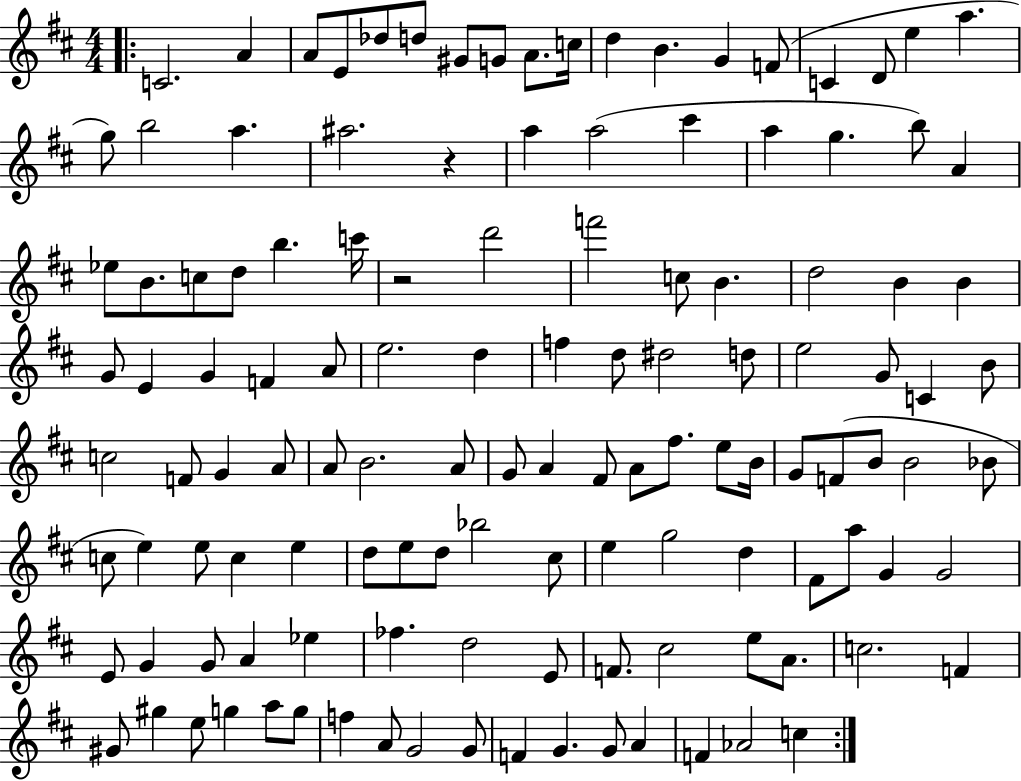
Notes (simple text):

C4/h. A4/q A4/e E4/e Db5/e D5/e G#4/e G4/e A4/e. C5/s D5/q B4/q. G4/q F4/e C4/q D4/e E5/q A5/q. G5/e B5/h A5/q. A#5/h. R/q A5/q A5/h C#6/q A5/q G5/q. B5/e A4/q Eb5/e B4/e. C5/e D5/e B5/q. C6/s R/h D6/h F6/h C5/e B4/q. D5/h B4/q B4/q G4/e E4/q G4/q F4/q A4/e E5/h. D5/q F5/q D5/e D#5/h D5/e E5/h G4/e C4/q B4/e C5/h F4/e G4/q A4/e A4/e B4/h. A4/e G4/e A4/q F#4/e A4/e F#5/e. E5/e B4/s G4/e F4/e B4/e B4/h Bb4/e C5/e E5/q E5/e C5/q E5/q D5/e E5/e D5/e Bb5/h C#5/e E5/q G5/h D5/q F#4/e A5/e G4/q G4/h E4/e G4/q G4/e A4/q Eb5/q Fb5/q. D5/h E4/e F4/e. C#5/h E5/e A4/e. C5/h. F4/q G#4/e G#5/q E5/e G5/q A5/e G5/e F5/q A4/e G4/h G4/e F4/q G4/q. G4/e A4/q F4/q Ab4/h C5/q